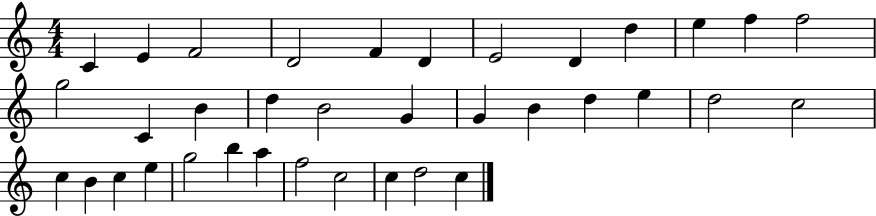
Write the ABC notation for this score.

X:1
T:
M:4/4
L:1/8
K:C
C2 E2 F4 | D4 F2 D2 | E4 D2 d2 | e2 f2 f4 |
g4 C2 B2 | d2 B4 G2 | G2 B2 d2 e2 | d4 c4 |
c2 B2 c2 e2 | g4 b2 a2 | f4 c4 | c2 d4 c2 |]